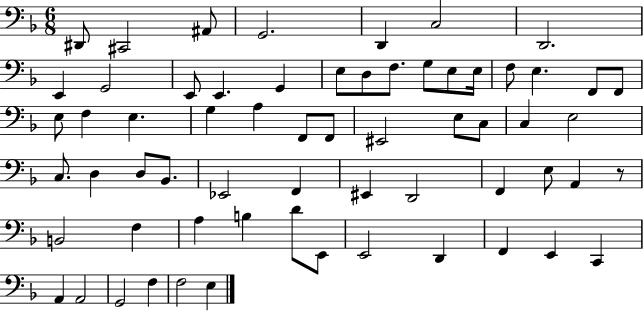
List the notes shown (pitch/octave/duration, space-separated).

D#2/e C#2/h A#2/e G2/h. D2/q C3/h D2/h. E2/q G2/h E2/e E2/q. G2/q E3/e D3/e F3/e. G3/e E3/e E3/s F3/e E3/q. F2/e F2/e E3/e F3/q E3/q. G3/q A3/q F2/e F2/e E#2/h E3/e C3/e C3/q E3/h C3/e. D3/q D3/e Bb2/e. Eb2/h F2/q E#2/q D2/h F2/q E3/e A2/q R/e B2/h F3/q A3/q B3/q D4/e E2/e E2/h D2/q F2/q E2/q C2/q A2/q A2/h G2/h F3/q F3/h E3/q